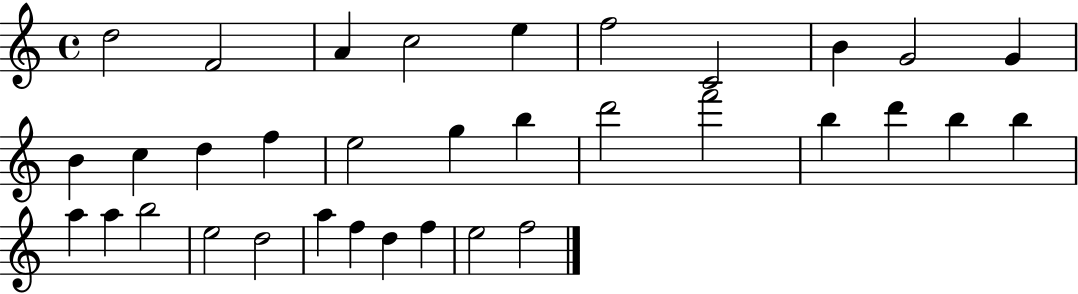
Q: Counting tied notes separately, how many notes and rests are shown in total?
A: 34